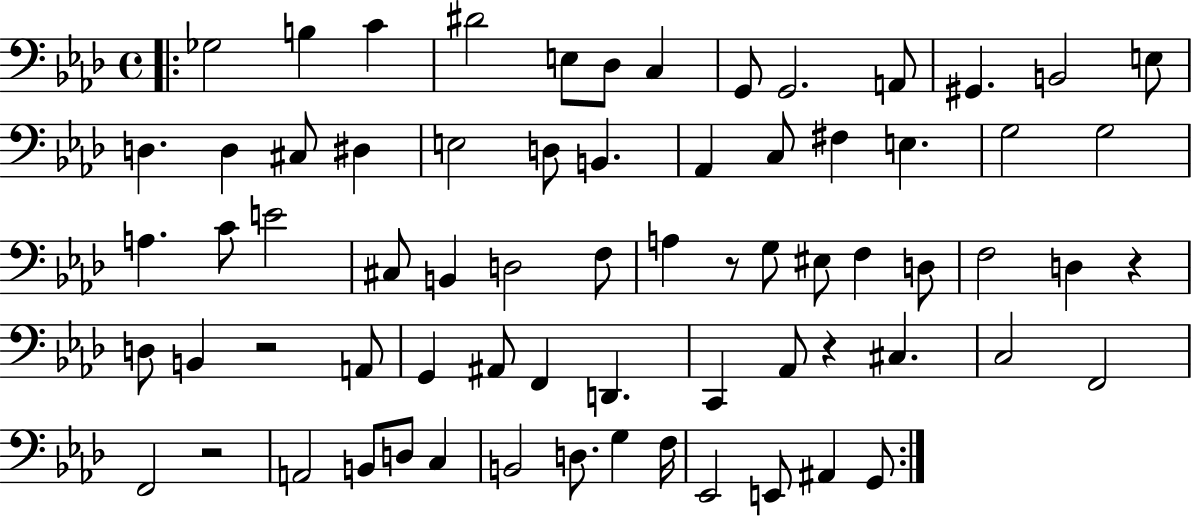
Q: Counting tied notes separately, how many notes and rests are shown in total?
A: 70